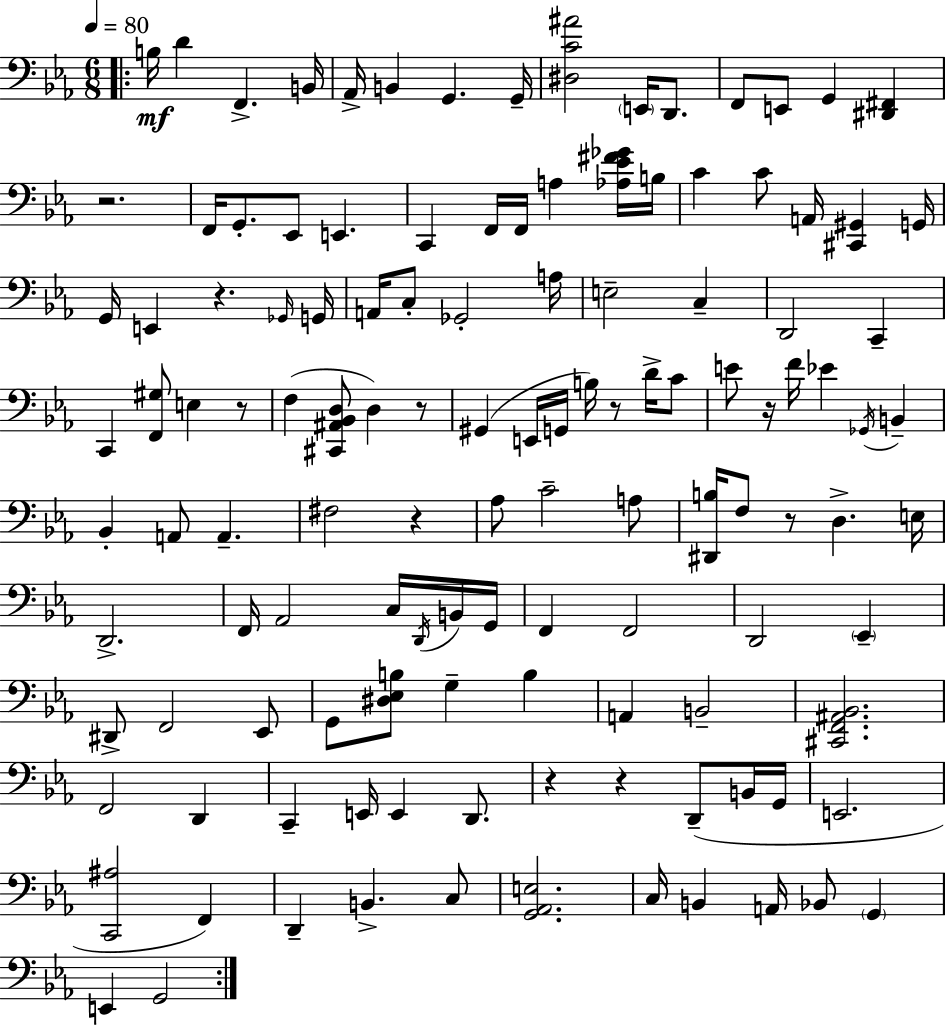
X:1
T:
M:6/8
L:1/8
Q:1/4=80
K:Eb clef=bass
|: !mf!=B,/2 D2 !accent!F,,3 =B,,/2 | !accent!A,,/2 =B,,2 G,,3 !tenuto!G,,/2 | [^D,C^A]4 =E,,/2 =D,,3/2 | F,, =E,, G,,2 [^D,,^F,,]2 |
z6 | F,,/2 .G,,3/2 E,, =E,,3 | C,,2 F,,/2 F,,/2 =A,2 [_A,E^F_G]/2 =B,/2 | C2 C =A,,/2 [^C,,^G,,]2 =G,,/2 |
G,,/2 =E,,2 z3 {_G,,/2} =G,,/2 | =A,,/2 .C, ._G,,4 =A,/2 | !tenuto!=E,4 !tenuto!C,2 | D,,4 !tenuto!C,,2 |
C,,2 [F,,^G,] =E,2 z | (F,2 [^C,,^A,,B,,D,] D,2) z | (^G,,2 =E,,/2 =G,,/2 =B,/2) z !accent!D/2 C | =E z/2 F/2 _E2 {/_G,,/2} !tenuto!=B,,2 |
.B,,2 =A,, !tenuto!=A,,3 | ^F,4 z2 | A, !tenuto!C4 =A, | [^D,,=B,]/2 F, z !accent!=D,3 =E,/2 |
!accent!D,,6 | F,,/2 A,,4 C,/2 {/D,,/2} =B,,/2 G,,/2 | F,,2 F,,4 | D,,4 !tenuto!E,,2 |
!accent!^D,, F,,4 E,, | G,, [^D,E,=B,] !tenuto!G,2 =B,2 | =A,,2 !tenuto!=B,,4 | [^C,,F,,^A,,B,,]6 |
F,,4 D,,2 | !tenuto!C,,2 =E,,/2 =E,,2 D,,3/2 | z2 z2 (!tenuto!D,, =B,,/2 G,,/2 | =E,,6 |
[C,,^A,]4 F,,2) | !tenuto!D,,2 !accent!=B,,3 C, | [G,,A,,=E,]6 | C,/2 =B,,2 =A,,/2 _B,, G,,2 |
=E,,2 G,,4 :|